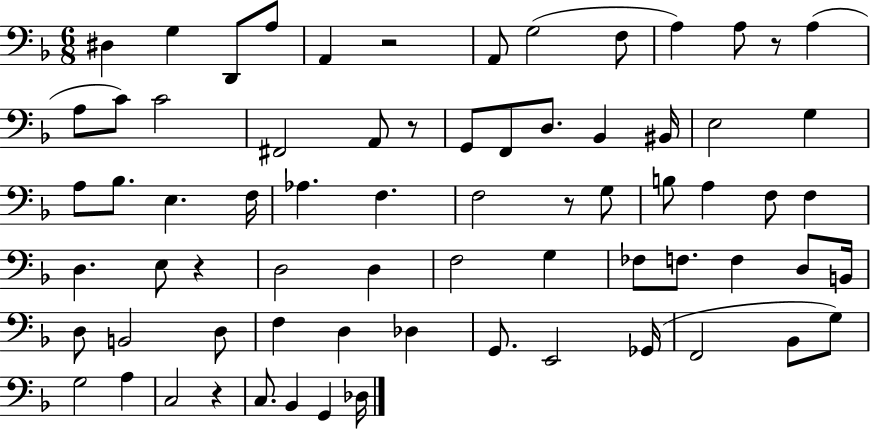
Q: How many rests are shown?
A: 6